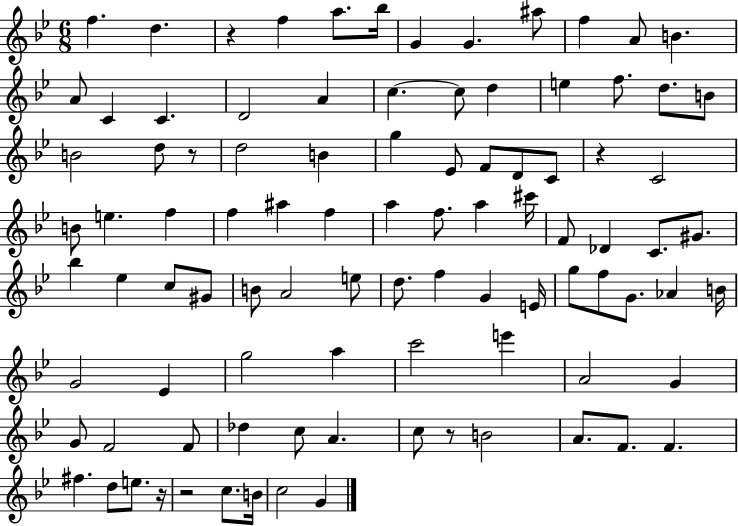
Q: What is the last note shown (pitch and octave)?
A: G4